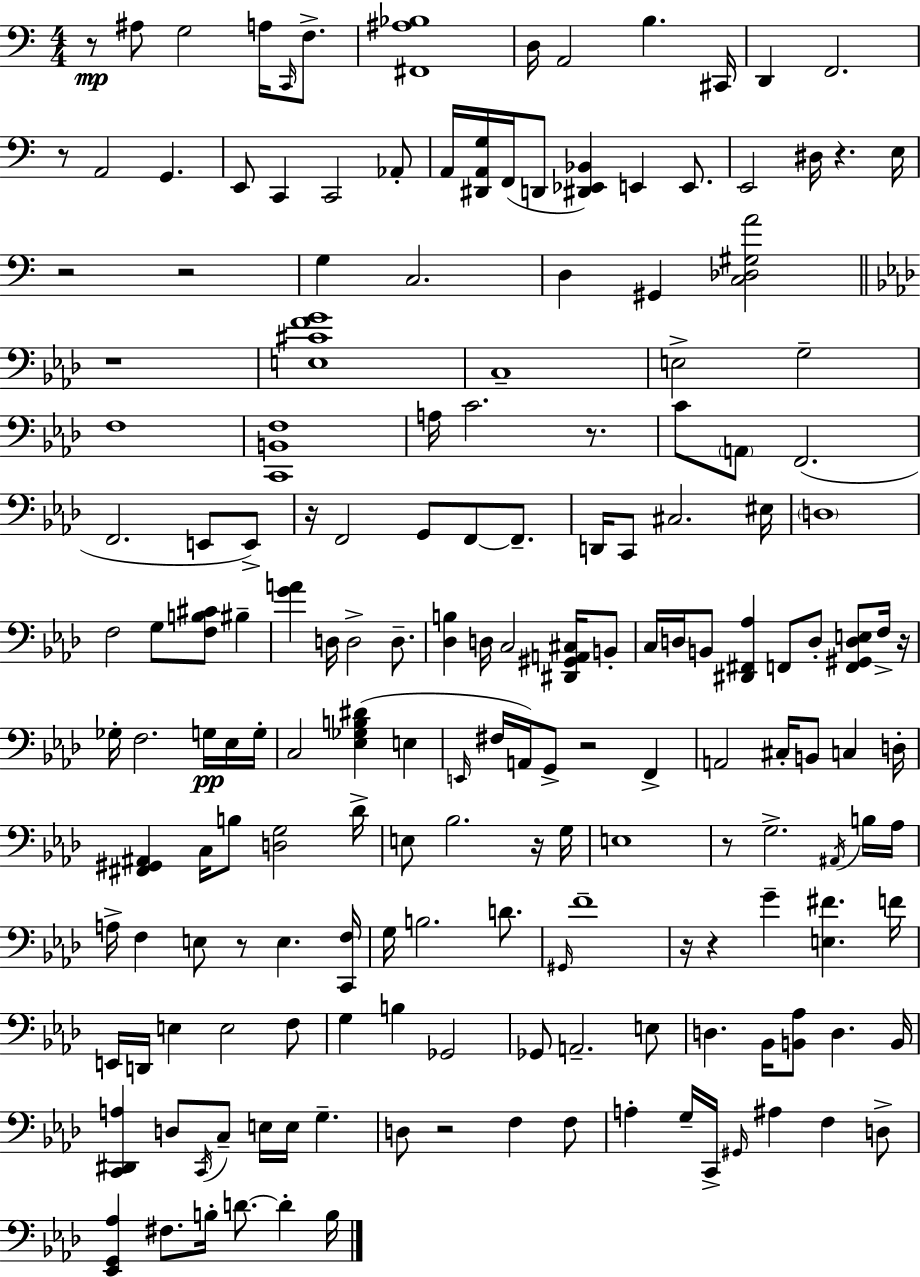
X:1
T:
M:4/4
L:1/8
K:Am clef=bass
!mp!z ^A, G,4 =A,/2 {C,,/2} !accent!F,3/2 | [^F,,^A,_B,]8 | D,/2 A,,4 B,3 ^C,,/2 | D,,2 F,,6 |
z A,,4 G,,3 | E,, C,,2 C,,4 ._A,, | A,,/2 [^D,,A,,G,]/2 (F,,/2 =D,, [^D,,_E,,_B,,]2) =E,,2 =E,,3/2 | E,,4 ^D,/2 z3 E,/2 |
z4 z4 | G,2 C,6 | D,2 ^G,,2 [C,_D,^G,A]4 ||
K:Fm clef=bass
z8 | [=E,^CFG]8 | !tenuto!C,8 | !accent!=E,4 !tenuto!G,4 |
F,8 | [C,,=B,,F,]8 | =A,/2 C6 z3/2 | C =A,, (F,,6 |
F,,6 =E,, !accent!=E,,) | z/2 F,,4 G,, F,,- !tenuto!F,,3/2 | =D,,/2 C,, ^C,6 ^E,/2 | =D,8 |
F,4 G, [F,=B,^C] !tenuto!^B,2 | [G=A]2 =D,/2 !accent!=D,4 !tenuto!=D,3/2 | [D,=B,]2 =D,/2 C,4 [^D,,^G,,=A,,^C,]/2 .=B,, | C,/2 =D,/2 =B,, [^D,,^F,,A,]2 =F,, .=D, [=F,,^G,,=D,=E,] !accent!=F,/2 z/2 |
._G,/2 F,6 !pp!=G,/2 E,/2 .=G,/2 | C,4 ([E,_G,=B,^D]2 =E,2 | {=E,,/2} ^F,/2 =A,,/2) !accent!G,, z4 !accent!=F,,2 | =A,,4 .^C,/2 =B,, =C,2 .=D,/2 |
[^F,,^G,,^A,,]2 C,/2 =B, [=D,=G,]4 !accent!_D/2 | =E, B,6 z/2 G,/2 | =E,8 | z !accent!G,6 {/^A,,/2} =B,/2 _A,/2 |
!accent!=A,/2 F,2 =E, z =E,3 [C,,F,]/2 | G,/2 =B,6 =D3/2 | {^G,,/2} !tenuto!F8 | z/2 z2 !tenuto!G2 [=E,^F]3 =F/2 |
=E,,/2 =D,,/2 =E,2 =E,4 F, | G,2 =B,2 _G,,4 | _G,, !tenuto!=A,,6 =E, | =D,3 B,,/2 [=B,,A,] =D,3 =B,,/2 |
[C,,^D,,=A,]2 =D, {/C,,/2} !tenuto!C, =E,/2 =E,/2 !tenuto!G,3 | =D, z4 F,2 F, | .=A,2 !tenuto!G,/2 !accent!C,,/2 {^G,,/2} ^A,2 F,2 !accent!=D, | [E,,G,,A,]2 ^F,3/2 .=B,/2 =D3/2- .=D2 =B,/2 |]